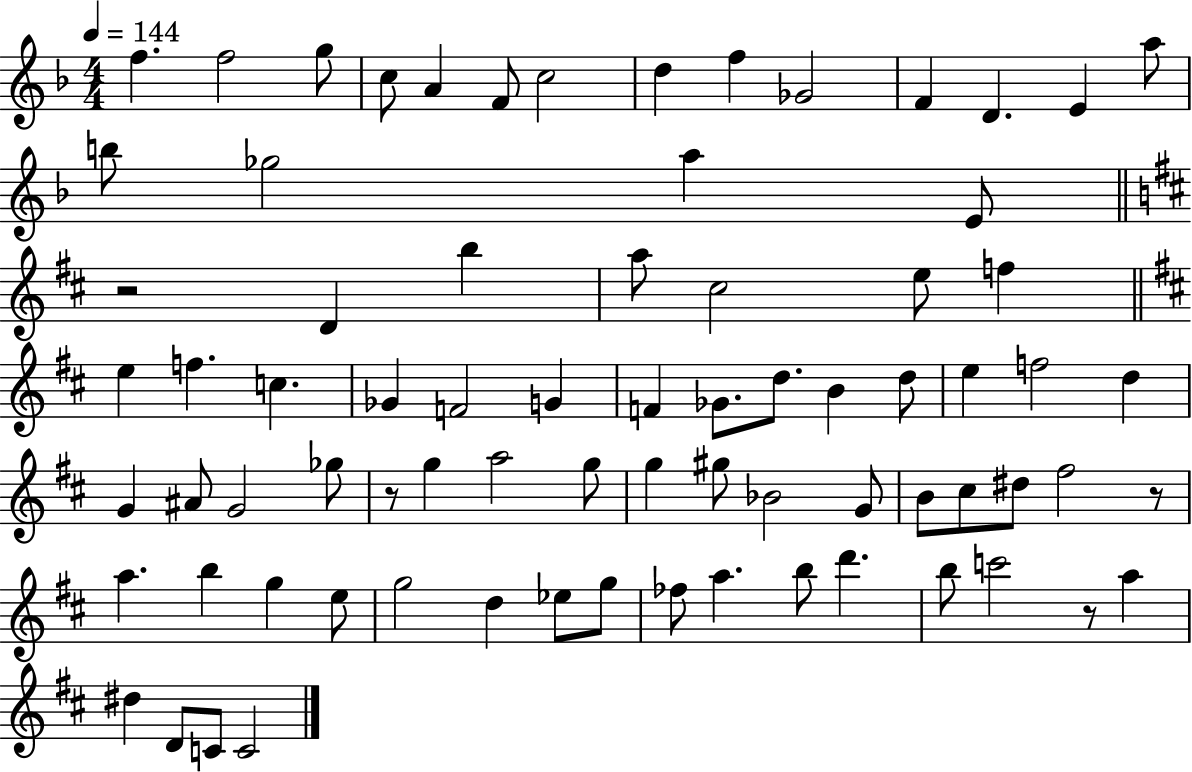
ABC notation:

X:1
T:
M:4/4
L:1/8
Q:1/4=144
K:F
f3 f4 g | c A2 F c4 | d2 f2 _G4 | F2 D3 E2 a |
=b _g4 a2 E ||
K:D
z4 D2 b2 | a c4 e =f2 ||
K:Bm
e2 =f3 =c3 | _G2 =F4 =G2 | =F2 _G3/2 d3/2 B2 d | e2 =f4 d2 |
G2 ^A G4 _g | z g2 a4 g | g2 ^g _B4 =G | B c ^d f4 z |
a3 b2 g2 e | g4 d2 _e g | _f a3 b d'3 | b =c'4 z a2 |
^d2 =D =C =C4 |]